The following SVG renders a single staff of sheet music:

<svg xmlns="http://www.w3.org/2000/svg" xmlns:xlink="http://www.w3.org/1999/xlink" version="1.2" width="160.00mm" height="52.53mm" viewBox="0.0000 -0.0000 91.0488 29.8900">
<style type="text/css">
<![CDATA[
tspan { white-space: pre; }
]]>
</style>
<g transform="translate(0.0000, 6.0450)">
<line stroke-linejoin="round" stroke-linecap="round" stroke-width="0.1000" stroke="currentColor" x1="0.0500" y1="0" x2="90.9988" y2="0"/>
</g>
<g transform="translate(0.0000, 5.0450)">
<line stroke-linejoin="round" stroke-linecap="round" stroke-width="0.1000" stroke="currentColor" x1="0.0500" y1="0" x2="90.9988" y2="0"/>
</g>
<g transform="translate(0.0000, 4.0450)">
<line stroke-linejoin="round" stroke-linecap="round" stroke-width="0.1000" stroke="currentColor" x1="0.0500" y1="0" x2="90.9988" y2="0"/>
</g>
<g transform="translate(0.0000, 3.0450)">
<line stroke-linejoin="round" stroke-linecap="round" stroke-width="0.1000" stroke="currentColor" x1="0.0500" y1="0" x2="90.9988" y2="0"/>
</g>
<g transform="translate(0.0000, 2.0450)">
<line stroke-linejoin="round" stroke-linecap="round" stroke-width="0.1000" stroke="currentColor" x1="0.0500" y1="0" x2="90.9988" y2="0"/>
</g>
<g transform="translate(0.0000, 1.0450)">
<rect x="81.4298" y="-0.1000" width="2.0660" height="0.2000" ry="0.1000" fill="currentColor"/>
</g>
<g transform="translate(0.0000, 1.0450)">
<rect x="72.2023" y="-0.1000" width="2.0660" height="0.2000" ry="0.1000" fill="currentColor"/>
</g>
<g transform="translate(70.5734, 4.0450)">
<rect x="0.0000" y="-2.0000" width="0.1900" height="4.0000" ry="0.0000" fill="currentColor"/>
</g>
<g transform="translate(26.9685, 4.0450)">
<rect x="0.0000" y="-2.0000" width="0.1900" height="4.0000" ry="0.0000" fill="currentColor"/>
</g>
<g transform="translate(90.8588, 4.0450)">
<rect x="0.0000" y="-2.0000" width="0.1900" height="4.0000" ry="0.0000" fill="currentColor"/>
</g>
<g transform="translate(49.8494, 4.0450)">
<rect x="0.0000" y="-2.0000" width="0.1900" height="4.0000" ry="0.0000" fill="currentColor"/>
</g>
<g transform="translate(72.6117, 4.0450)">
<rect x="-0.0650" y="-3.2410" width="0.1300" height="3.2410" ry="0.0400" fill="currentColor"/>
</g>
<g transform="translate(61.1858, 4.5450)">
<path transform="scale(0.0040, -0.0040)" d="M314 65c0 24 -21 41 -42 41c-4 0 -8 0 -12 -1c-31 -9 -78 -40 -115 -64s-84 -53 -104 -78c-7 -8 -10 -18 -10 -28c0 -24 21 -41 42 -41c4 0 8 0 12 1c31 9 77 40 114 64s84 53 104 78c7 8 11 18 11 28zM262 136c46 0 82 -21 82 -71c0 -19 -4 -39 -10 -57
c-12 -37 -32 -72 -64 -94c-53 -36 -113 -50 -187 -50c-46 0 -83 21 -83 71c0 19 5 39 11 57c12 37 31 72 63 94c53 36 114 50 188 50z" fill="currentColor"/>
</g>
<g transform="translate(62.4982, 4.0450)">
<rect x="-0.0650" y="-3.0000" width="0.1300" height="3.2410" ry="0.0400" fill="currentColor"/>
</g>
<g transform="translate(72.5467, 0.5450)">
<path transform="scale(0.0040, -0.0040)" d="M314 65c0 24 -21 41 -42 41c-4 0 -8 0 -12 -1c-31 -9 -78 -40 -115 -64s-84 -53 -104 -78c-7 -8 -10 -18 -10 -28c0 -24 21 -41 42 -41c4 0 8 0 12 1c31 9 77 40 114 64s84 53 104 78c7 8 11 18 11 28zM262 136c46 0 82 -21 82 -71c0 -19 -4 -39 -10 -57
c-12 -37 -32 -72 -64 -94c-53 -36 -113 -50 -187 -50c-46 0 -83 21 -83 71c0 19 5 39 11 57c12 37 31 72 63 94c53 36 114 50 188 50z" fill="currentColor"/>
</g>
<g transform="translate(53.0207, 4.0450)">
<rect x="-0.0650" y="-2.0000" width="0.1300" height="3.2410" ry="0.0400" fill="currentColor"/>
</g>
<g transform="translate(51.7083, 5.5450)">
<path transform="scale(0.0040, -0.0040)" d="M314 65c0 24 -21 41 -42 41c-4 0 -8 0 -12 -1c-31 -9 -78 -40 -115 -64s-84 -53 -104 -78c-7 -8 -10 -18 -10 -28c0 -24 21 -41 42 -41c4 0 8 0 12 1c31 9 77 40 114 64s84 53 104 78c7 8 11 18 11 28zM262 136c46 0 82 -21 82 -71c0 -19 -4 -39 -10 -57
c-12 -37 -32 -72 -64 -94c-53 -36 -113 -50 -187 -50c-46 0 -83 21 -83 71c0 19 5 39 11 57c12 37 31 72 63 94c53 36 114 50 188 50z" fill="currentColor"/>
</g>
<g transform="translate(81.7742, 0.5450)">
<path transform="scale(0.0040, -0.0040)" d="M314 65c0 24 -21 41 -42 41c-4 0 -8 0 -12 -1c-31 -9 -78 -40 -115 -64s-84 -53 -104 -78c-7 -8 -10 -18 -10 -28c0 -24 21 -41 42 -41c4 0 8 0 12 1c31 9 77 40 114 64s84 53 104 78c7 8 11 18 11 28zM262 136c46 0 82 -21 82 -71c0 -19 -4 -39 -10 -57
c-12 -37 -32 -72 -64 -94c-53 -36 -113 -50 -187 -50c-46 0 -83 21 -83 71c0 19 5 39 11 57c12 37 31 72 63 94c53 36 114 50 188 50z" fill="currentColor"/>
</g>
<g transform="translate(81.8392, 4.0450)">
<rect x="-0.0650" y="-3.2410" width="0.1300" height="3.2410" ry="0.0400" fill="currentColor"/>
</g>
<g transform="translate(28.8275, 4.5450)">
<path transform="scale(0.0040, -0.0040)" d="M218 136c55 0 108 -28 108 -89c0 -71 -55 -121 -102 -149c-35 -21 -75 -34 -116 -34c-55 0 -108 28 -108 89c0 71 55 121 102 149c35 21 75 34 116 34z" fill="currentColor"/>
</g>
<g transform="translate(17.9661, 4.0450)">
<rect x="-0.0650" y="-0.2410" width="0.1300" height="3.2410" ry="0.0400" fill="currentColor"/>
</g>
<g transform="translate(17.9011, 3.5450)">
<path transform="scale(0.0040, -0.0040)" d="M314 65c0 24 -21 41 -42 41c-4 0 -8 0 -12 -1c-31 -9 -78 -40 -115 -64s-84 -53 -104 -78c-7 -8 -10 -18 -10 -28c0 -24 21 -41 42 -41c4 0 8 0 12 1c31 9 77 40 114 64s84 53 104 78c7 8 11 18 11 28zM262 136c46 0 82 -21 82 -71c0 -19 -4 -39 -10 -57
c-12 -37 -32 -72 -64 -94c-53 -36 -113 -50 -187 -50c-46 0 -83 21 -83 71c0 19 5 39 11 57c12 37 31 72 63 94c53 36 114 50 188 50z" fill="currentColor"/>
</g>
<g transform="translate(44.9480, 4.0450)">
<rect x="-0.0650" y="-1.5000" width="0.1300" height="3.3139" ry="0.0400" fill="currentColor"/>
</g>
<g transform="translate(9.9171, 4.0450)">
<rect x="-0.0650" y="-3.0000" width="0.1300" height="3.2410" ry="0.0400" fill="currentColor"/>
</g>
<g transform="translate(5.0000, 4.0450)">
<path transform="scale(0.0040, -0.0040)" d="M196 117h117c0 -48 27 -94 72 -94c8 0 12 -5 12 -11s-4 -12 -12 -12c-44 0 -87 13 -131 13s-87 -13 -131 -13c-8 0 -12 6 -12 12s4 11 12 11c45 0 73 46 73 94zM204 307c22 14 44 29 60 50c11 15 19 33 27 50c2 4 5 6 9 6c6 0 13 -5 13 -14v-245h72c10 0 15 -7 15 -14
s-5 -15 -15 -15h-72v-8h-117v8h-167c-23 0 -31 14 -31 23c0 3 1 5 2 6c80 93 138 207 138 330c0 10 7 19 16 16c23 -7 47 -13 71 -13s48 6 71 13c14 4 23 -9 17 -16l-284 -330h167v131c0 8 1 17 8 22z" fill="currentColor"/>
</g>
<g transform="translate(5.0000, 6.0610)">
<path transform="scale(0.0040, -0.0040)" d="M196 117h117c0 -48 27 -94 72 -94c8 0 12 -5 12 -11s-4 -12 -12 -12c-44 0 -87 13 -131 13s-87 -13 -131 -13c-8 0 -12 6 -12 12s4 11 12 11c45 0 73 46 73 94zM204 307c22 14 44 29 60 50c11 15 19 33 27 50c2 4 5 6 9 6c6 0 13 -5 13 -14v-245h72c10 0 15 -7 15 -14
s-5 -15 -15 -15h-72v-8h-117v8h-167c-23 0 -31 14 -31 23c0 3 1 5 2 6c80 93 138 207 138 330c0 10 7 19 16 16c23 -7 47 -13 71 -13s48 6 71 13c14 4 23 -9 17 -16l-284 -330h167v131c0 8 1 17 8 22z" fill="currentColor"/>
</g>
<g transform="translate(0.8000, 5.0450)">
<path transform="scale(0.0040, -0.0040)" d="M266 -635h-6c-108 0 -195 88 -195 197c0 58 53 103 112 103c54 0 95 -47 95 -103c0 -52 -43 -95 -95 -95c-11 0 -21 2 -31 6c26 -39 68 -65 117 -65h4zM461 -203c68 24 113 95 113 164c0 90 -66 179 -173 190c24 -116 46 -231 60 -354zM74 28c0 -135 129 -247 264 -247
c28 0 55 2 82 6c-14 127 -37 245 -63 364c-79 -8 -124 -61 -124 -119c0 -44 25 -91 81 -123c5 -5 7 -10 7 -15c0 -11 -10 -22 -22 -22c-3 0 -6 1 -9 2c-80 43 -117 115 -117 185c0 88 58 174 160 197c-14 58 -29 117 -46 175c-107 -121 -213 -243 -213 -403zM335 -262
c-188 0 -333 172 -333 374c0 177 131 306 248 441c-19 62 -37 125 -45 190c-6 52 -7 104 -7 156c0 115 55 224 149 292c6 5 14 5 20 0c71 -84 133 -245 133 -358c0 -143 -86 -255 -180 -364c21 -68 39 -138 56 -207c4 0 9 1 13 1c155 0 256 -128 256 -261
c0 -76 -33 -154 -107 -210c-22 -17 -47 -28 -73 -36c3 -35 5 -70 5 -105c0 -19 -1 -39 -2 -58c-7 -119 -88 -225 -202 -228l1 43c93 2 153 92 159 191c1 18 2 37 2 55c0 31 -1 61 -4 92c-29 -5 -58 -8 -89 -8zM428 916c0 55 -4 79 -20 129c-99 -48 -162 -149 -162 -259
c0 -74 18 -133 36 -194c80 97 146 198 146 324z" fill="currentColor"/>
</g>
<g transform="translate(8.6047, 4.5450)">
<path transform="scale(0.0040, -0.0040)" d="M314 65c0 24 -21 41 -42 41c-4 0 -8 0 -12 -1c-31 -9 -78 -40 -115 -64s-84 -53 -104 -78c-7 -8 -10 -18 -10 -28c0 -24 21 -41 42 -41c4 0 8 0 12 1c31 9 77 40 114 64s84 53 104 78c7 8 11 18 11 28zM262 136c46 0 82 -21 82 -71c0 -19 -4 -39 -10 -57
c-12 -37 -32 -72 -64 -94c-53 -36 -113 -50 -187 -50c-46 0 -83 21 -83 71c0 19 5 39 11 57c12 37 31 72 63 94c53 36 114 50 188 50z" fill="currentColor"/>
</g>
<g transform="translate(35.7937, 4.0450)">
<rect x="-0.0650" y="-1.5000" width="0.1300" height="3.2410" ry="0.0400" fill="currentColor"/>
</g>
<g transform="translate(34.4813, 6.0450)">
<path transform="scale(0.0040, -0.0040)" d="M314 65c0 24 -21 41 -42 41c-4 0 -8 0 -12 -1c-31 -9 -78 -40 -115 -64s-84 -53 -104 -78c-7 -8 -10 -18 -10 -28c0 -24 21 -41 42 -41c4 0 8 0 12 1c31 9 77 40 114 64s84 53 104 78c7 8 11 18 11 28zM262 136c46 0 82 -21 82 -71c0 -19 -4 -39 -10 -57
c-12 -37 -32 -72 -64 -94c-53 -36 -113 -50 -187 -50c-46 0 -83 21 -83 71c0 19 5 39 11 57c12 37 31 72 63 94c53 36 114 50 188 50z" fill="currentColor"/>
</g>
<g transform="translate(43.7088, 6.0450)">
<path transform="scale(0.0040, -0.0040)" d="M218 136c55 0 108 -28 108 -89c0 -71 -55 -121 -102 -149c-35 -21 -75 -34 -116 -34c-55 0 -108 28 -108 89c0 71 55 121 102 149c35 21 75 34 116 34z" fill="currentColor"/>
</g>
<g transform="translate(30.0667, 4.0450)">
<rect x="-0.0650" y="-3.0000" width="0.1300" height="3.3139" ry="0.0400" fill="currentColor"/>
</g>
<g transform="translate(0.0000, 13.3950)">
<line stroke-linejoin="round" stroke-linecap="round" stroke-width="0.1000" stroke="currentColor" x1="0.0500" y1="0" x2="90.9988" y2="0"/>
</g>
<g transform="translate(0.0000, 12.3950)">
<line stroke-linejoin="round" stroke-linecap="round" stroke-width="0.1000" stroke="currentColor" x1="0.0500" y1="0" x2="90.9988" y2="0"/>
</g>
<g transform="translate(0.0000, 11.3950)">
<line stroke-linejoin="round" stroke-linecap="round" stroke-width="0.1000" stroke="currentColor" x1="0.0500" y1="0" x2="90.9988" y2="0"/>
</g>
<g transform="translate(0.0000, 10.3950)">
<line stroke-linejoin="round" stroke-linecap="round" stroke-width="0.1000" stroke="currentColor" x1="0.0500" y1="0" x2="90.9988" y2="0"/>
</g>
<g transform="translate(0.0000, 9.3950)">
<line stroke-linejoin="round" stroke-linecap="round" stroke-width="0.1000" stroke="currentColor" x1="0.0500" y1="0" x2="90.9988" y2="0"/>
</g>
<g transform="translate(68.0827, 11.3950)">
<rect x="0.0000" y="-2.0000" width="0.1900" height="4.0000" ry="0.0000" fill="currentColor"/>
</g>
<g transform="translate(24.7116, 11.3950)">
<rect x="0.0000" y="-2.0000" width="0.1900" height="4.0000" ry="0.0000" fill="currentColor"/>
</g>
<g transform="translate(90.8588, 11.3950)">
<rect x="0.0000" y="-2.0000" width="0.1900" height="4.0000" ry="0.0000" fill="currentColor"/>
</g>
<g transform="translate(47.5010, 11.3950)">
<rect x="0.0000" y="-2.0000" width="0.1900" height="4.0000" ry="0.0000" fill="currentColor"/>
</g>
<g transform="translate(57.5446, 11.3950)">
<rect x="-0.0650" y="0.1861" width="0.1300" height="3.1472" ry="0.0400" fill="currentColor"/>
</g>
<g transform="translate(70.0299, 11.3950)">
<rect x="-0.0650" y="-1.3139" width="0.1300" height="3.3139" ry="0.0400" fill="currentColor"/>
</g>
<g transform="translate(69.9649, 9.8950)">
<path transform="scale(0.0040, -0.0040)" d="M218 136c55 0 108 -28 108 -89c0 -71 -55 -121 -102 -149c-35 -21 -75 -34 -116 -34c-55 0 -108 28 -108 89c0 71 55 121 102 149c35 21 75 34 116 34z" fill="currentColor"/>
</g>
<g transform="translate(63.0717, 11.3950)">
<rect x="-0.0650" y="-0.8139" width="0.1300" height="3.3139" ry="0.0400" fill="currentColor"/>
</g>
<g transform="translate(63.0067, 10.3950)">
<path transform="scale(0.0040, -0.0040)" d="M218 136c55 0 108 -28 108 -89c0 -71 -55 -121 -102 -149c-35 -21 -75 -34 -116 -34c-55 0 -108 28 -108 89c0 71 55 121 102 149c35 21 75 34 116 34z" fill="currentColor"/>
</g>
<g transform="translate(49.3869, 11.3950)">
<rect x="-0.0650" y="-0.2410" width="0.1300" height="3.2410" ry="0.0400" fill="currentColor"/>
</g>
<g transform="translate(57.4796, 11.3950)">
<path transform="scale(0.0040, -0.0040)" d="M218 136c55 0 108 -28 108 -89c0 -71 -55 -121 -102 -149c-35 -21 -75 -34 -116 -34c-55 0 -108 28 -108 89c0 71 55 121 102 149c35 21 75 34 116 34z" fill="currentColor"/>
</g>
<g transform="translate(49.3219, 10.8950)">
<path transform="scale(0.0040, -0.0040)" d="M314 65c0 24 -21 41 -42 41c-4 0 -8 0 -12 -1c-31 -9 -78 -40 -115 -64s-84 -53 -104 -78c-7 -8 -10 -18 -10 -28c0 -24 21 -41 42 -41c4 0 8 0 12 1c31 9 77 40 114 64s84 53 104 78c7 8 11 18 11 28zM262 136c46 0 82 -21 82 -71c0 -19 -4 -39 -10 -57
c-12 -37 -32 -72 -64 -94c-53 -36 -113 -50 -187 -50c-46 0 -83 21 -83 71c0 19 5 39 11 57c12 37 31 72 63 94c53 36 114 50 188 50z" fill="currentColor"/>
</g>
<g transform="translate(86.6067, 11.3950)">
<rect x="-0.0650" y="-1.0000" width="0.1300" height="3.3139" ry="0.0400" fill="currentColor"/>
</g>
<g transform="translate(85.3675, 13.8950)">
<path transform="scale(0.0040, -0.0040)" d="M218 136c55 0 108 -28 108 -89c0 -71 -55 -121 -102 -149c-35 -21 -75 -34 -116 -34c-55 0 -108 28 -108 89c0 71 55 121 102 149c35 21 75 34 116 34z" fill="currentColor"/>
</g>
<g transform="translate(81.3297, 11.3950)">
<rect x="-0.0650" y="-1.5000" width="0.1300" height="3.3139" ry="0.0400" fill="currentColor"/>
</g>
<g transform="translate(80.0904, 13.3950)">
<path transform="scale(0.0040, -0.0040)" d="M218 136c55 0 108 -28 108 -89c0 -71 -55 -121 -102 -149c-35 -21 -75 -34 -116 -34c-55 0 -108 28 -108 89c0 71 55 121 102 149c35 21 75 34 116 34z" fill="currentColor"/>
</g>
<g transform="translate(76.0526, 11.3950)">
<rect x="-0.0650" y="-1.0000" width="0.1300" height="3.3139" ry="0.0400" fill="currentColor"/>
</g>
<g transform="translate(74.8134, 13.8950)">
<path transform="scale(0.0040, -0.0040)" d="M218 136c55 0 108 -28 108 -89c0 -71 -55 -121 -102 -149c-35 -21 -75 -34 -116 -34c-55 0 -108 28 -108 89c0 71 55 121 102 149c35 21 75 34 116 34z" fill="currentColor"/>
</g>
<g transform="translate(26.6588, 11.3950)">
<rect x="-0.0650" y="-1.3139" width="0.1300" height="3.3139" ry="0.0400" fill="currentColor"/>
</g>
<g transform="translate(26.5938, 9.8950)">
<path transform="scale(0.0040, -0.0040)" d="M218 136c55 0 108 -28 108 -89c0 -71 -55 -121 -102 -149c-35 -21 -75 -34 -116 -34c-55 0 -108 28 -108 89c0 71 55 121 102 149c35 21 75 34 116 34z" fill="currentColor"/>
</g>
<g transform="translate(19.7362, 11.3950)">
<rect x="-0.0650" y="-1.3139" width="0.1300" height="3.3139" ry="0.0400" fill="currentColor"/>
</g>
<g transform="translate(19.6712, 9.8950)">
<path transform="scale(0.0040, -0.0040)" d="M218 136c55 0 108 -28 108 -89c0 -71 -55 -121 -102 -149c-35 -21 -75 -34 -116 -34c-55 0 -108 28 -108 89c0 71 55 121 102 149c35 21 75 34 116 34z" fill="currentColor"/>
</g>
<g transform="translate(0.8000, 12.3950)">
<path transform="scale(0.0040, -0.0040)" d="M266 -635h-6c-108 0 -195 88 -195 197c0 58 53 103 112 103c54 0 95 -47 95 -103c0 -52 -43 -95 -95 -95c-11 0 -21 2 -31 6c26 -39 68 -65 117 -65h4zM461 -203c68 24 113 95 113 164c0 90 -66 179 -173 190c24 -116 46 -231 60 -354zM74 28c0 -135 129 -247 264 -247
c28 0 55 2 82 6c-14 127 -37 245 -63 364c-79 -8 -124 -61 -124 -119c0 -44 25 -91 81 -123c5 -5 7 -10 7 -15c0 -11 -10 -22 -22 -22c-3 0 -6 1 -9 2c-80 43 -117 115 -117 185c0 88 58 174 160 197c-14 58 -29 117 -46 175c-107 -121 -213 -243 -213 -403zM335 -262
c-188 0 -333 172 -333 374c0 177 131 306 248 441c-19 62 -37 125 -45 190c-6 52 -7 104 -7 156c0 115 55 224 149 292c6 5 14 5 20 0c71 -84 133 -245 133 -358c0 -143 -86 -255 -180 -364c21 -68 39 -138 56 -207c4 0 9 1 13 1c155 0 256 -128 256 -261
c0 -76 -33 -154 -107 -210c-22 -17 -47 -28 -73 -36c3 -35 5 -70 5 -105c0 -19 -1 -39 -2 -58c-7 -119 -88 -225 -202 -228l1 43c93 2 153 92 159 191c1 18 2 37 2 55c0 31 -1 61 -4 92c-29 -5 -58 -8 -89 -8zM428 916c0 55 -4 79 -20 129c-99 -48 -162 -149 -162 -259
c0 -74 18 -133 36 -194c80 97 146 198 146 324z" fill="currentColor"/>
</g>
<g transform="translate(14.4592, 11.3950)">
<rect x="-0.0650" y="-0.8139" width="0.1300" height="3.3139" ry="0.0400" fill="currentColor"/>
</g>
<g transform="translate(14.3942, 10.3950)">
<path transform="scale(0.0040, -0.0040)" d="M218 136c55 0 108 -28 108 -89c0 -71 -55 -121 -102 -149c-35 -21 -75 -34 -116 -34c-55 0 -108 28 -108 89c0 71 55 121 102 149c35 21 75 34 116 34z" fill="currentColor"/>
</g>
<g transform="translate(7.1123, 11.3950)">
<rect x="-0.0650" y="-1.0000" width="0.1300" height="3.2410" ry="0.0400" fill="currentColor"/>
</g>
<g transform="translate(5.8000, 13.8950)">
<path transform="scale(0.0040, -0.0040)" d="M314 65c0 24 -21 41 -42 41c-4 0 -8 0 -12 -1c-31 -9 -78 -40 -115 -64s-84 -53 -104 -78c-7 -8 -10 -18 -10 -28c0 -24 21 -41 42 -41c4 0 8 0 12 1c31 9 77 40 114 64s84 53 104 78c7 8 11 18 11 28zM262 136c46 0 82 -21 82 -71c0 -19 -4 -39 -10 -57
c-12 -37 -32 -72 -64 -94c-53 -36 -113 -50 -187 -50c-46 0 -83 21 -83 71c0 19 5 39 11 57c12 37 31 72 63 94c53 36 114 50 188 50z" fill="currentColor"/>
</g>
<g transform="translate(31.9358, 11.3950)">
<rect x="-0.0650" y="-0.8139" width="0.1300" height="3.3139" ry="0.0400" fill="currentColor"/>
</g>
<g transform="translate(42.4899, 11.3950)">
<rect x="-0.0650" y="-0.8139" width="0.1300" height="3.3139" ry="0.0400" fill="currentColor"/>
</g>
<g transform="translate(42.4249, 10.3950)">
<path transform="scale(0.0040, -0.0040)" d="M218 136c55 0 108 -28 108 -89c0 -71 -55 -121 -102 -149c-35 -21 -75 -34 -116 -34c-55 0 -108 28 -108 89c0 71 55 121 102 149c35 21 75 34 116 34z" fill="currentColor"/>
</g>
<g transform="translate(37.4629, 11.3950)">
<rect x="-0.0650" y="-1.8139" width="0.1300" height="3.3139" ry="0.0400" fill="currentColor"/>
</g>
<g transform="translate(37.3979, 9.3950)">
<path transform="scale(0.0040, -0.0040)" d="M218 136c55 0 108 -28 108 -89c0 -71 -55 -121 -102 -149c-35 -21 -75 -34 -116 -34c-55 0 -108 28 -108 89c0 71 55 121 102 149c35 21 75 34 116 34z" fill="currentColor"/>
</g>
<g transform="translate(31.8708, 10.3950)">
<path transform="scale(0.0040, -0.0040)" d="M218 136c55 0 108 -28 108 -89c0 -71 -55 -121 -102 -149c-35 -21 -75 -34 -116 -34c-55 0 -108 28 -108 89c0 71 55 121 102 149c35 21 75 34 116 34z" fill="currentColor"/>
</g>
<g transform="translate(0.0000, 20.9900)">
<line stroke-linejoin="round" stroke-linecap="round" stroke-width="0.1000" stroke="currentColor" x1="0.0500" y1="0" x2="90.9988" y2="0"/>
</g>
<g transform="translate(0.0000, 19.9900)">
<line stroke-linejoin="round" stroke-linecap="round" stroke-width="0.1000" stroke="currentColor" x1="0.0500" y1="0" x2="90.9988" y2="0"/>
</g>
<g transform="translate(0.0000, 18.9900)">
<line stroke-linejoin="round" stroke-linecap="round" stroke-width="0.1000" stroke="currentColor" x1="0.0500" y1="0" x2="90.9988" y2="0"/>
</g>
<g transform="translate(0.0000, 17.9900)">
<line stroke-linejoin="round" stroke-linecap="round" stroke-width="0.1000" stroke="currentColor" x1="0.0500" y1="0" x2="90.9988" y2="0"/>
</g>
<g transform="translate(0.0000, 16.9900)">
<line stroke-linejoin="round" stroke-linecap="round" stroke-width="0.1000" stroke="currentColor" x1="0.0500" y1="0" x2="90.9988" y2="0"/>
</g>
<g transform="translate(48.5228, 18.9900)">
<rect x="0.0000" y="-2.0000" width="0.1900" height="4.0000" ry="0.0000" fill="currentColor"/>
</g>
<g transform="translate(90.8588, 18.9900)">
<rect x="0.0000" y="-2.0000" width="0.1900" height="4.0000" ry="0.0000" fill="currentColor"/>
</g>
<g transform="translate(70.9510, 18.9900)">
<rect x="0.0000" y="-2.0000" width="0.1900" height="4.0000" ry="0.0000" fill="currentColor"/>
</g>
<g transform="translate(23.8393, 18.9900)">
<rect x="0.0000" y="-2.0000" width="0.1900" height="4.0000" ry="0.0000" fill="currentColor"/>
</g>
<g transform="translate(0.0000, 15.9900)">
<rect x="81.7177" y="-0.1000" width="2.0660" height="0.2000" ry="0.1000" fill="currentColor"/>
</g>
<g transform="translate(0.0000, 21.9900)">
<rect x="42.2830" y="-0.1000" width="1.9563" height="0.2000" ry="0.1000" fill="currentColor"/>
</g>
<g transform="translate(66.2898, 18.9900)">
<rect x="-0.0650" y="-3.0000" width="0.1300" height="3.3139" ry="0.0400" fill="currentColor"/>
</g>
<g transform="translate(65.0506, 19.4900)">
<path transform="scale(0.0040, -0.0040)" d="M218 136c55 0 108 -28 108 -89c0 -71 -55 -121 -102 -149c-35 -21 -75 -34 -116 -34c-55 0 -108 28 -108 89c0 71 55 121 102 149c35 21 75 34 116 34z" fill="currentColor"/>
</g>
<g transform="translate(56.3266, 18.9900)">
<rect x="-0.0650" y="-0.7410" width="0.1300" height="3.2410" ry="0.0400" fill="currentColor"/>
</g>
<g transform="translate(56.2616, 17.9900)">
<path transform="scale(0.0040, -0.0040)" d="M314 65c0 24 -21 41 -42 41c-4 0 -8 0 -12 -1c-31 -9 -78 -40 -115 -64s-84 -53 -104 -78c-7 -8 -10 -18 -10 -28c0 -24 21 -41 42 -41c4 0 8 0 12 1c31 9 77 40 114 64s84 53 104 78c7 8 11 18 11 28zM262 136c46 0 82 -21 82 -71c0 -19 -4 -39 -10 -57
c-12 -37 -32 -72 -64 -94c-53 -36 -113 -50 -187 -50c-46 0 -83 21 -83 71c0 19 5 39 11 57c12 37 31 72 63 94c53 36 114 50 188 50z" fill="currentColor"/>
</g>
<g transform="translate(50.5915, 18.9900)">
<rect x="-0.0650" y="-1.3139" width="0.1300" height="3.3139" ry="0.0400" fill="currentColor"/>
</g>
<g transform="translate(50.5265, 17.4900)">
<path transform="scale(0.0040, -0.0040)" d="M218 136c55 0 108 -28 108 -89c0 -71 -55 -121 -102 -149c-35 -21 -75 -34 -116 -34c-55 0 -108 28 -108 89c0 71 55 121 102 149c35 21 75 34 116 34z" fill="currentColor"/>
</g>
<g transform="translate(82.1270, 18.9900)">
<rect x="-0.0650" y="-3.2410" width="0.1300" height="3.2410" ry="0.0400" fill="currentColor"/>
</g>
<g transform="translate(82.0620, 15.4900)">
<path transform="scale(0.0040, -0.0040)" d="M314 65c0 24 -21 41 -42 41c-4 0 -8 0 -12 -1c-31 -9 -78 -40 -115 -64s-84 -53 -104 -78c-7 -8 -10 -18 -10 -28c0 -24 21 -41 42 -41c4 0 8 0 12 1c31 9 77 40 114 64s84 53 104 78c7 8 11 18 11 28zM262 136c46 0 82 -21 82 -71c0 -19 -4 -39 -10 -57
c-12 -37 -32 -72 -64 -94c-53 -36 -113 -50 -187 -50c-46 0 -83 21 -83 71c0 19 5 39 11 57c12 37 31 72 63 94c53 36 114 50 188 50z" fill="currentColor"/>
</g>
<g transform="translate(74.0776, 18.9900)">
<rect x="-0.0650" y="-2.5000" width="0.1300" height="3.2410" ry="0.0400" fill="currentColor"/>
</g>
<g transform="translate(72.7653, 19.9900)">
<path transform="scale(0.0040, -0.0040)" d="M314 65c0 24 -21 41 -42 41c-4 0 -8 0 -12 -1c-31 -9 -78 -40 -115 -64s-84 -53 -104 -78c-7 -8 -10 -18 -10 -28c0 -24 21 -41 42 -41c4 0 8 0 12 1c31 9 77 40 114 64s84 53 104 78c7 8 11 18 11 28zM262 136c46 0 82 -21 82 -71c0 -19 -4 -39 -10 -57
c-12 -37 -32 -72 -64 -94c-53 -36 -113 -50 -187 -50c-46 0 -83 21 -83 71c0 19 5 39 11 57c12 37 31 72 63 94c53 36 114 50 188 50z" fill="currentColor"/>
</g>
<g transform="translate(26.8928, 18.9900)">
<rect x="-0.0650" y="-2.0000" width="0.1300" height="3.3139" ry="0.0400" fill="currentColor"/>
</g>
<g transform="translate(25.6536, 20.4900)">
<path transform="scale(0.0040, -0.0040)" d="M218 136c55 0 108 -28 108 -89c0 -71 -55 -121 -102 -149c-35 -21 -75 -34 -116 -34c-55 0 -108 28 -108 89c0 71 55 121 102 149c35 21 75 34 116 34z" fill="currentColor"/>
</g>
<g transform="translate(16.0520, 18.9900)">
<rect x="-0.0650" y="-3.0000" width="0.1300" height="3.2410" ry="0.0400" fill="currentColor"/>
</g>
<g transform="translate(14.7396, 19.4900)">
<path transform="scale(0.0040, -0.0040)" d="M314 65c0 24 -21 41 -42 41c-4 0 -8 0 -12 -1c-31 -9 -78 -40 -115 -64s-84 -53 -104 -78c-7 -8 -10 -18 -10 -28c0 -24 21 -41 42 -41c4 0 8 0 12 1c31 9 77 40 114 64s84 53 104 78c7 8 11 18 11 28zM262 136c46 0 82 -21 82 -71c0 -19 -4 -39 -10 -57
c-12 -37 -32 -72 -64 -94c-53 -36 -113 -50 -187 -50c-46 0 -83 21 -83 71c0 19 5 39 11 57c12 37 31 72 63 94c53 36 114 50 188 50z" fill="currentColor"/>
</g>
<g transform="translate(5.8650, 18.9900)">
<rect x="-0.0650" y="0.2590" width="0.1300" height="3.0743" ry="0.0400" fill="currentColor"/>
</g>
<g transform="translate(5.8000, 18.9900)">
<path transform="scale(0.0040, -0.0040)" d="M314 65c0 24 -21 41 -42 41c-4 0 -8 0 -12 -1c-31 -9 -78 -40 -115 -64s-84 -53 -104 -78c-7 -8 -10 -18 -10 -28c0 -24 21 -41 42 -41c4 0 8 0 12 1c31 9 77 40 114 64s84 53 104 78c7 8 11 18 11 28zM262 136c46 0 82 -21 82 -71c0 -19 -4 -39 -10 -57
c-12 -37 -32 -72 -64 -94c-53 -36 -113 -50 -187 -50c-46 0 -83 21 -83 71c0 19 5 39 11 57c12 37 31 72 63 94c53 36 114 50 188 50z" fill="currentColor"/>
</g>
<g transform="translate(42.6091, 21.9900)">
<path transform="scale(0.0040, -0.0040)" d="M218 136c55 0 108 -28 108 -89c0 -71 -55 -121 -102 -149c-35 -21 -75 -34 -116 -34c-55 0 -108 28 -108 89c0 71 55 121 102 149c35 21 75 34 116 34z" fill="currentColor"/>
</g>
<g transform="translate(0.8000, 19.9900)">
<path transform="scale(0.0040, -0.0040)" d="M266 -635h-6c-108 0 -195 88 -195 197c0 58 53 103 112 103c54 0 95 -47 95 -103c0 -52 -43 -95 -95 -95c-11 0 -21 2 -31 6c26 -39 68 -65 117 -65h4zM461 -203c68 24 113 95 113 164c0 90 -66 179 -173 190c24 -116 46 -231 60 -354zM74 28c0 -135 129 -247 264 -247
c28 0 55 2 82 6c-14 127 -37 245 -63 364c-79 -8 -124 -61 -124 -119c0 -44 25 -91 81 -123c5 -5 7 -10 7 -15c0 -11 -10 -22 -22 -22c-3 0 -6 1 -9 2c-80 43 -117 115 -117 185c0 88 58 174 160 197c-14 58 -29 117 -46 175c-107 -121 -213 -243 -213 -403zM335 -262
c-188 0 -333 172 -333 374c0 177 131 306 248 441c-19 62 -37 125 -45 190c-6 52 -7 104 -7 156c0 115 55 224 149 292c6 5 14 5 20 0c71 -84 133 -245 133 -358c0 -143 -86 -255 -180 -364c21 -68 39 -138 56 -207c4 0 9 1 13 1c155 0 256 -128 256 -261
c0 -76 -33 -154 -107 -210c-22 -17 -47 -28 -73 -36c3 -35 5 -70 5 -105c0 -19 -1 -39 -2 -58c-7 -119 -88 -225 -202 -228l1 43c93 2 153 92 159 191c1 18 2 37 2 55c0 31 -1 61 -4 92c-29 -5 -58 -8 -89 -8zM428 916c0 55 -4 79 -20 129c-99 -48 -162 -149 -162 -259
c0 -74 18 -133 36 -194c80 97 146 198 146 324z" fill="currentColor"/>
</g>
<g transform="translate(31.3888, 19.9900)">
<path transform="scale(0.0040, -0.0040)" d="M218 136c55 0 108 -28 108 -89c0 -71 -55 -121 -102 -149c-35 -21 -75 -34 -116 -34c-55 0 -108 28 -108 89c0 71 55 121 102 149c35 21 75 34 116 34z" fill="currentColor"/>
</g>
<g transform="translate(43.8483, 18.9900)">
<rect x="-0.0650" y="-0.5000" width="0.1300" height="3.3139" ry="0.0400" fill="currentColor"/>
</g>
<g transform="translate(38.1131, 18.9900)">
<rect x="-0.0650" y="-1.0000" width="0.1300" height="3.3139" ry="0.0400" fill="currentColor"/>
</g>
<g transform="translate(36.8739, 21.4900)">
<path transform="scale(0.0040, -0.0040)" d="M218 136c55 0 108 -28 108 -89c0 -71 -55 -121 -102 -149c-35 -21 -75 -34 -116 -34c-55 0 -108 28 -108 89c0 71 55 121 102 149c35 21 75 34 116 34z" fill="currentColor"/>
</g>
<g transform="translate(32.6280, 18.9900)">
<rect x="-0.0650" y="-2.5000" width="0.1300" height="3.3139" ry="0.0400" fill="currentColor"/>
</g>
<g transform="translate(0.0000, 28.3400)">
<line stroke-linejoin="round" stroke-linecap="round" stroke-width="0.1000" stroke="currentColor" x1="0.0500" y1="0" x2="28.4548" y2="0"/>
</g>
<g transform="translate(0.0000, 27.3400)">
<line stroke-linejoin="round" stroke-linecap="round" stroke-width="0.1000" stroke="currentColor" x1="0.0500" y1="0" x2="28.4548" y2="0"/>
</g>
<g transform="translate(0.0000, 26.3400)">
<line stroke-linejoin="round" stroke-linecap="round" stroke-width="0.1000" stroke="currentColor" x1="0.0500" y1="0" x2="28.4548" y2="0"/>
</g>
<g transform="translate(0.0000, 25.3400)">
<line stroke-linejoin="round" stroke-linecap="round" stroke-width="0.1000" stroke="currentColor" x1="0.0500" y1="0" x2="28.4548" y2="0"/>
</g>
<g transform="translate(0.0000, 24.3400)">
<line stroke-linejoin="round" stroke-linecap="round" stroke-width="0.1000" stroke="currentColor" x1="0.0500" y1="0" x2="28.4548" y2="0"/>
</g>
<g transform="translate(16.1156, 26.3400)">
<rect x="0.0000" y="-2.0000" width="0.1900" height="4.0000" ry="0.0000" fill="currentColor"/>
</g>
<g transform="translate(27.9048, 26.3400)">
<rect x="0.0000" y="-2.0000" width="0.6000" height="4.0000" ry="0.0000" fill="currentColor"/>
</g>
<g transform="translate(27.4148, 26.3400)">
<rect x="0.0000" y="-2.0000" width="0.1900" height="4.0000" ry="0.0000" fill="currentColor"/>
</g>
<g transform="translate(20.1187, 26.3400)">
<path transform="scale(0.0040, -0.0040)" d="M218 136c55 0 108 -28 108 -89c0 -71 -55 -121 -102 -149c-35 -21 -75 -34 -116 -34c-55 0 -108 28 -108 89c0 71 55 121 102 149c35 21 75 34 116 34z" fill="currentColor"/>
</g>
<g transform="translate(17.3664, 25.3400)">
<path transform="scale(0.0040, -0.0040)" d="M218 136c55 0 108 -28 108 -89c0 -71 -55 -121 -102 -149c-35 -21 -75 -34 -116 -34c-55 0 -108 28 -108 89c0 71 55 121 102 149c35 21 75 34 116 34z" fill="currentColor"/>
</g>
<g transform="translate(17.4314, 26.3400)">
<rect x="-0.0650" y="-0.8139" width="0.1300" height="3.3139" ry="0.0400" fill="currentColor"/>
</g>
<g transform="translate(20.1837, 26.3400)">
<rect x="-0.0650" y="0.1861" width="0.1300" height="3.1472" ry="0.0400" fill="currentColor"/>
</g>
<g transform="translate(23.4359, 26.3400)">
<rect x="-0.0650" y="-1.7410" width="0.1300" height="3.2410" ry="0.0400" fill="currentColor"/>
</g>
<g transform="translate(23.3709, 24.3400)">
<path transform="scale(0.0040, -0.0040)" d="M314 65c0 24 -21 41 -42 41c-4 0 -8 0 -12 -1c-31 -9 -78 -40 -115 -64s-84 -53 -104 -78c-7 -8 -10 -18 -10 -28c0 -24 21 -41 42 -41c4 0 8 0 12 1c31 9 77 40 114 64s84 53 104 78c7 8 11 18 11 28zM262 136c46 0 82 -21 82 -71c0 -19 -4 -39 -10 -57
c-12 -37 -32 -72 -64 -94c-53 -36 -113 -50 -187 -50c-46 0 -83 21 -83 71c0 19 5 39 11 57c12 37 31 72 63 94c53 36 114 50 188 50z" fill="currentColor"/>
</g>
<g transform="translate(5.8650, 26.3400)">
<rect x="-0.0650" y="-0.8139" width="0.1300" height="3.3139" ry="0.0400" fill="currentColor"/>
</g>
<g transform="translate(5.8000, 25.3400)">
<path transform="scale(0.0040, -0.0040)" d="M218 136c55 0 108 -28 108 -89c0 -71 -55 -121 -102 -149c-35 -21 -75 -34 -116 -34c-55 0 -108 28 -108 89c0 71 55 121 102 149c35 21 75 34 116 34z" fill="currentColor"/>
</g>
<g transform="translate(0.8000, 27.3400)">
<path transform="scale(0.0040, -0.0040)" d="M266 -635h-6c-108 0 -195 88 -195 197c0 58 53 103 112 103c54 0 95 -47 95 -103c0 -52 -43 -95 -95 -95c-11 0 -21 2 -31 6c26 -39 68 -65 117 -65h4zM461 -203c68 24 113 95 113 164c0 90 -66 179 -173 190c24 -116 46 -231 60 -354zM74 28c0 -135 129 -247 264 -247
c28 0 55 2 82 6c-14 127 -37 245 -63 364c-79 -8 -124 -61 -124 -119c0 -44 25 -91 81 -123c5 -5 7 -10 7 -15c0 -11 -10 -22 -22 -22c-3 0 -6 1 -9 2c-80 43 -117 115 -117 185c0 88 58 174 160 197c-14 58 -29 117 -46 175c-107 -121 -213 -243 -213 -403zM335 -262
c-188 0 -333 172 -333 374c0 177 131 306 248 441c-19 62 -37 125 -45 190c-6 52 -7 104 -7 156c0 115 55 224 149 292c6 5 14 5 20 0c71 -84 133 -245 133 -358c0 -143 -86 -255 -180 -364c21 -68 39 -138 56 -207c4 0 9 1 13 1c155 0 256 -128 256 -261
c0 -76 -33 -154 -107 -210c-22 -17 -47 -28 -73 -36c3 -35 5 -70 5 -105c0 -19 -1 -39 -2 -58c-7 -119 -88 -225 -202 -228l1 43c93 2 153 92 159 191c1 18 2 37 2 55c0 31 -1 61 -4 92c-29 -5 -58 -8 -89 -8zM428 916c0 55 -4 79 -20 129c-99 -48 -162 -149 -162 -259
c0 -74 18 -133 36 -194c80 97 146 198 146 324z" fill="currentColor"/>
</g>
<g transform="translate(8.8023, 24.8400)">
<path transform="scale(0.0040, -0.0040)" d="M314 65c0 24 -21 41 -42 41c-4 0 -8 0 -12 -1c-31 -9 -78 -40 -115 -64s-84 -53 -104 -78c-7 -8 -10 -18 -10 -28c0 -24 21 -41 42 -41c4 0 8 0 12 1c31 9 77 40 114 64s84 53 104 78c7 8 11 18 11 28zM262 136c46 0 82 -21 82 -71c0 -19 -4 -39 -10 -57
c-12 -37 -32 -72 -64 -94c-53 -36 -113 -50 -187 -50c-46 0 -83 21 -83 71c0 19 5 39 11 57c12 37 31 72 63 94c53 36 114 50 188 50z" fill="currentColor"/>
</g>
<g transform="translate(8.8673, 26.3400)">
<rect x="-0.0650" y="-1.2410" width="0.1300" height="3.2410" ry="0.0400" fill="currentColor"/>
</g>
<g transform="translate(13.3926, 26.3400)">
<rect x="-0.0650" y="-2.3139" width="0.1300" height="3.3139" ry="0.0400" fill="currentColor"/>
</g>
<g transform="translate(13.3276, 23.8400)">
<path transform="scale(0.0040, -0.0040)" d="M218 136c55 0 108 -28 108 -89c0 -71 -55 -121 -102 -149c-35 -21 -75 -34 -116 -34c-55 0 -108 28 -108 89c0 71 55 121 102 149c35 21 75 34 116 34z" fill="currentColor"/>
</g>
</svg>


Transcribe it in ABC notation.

X:1
T:
M:4/4
L:1/8
K:C
A4 c4 | A2 E4 E2 | F4 A4 | b4 b4 |
D4 d2 e2 | e2 d2 f2 d2 | c4 B2 d2 | e2 D2 E2 D2 |
B4 A4 | F2 G2 D2 C2 | e2 d4 A2 | G4 b4 |
d2 e4 g2 | d2 B2 f4 |]